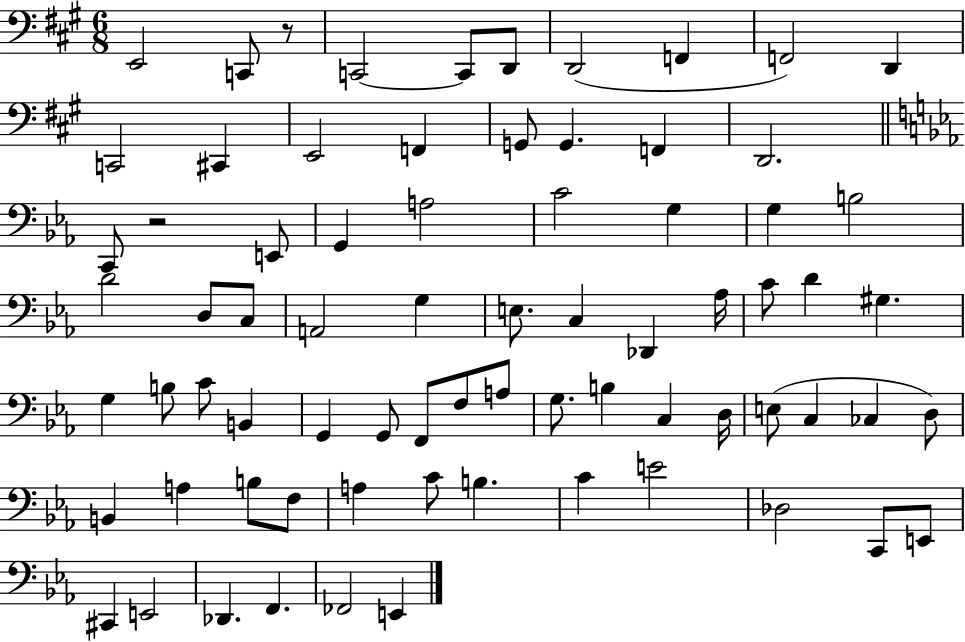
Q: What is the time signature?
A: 6/8